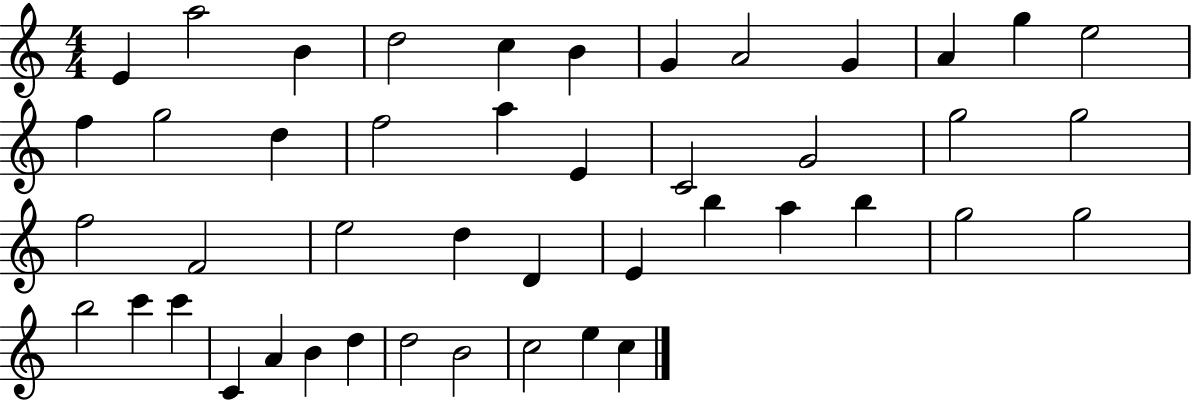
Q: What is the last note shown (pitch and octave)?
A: C5